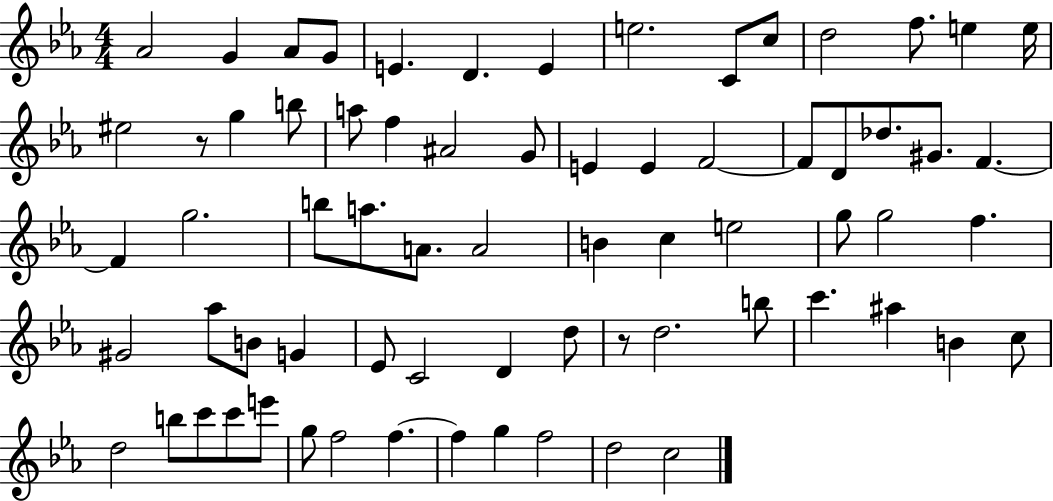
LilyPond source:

{
  \clef treble
  \numericTimeSignature
  \time 4/4
  \key ees \major
  aes'2 g'4 aes'8 g'8 | e'4. d'4. e'4 | e''2. c'8 c''8 | d''2 f''8. e''4 e''16 | \break eis''2 r8 g''4 b''8 | a''8 f''4 ais'2 g'8 | e'4 e'4 f'2~ | f'8 d'8 des''8. gis'8. f'4.~ | \break f'4 g''2. | b''8 a''8. a'8. a'2 | b'4 c''4 e''2 | g''8 g''2 f''4. | \break gis'2 aes''8 b'8 g'4 | ees'8 c'2 d'4 d''8 | r8 d''2. b''8 | c'''4. ais''4 b'4 c''8 | \break d''2 b''8 c'''8 c'''8 e'''8 | g''8 f''2 f''4.~ | f''4 g''4 f''2 | d''2 c''2 | \break \bar "|."
}